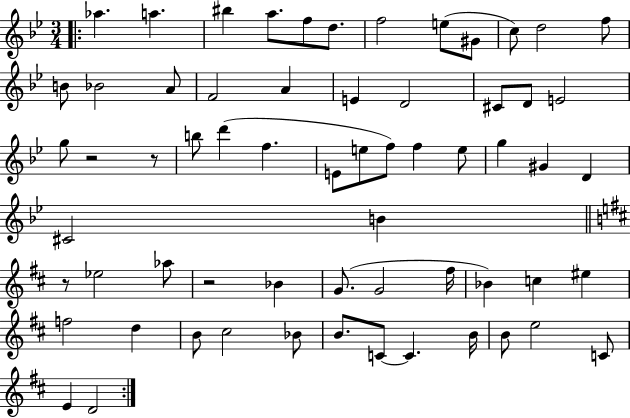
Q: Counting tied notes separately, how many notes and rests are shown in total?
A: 63